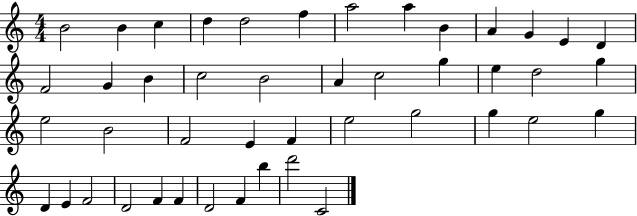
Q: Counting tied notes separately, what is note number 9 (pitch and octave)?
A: B4